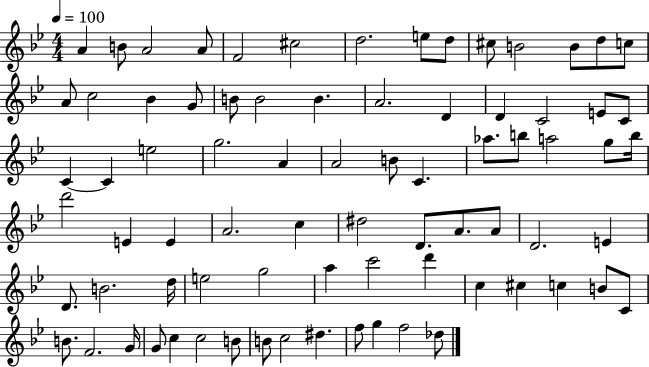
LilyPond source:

{
  \clef treble
  \numericTimeSignature
  \time 4/4
  \key bes \major
  \tempo 4 = 100
  a'4 b'8 a'2 a'8 | f'2 cis''2 | d''2. e''8 d''8 | cis''8 b'2 b'8 d''8 c''8 | \break a'8 c''2 bes'4 g'8 | b'8 b'2 b'4. | a'2. d'4 | d'4 c'2 e'8 c'8 | \break c'4~ c'4 e''2 | g''2. a'4 | a'2 b'8 c'4. | aes''8. b''8 a''2 g''8 b''16 | \break d'''2 e'4 e'4 | a'2. c''4 | dis''2 d'8. a'8. a'8 | d'2. e'4 | \break d'8. b'2. d''16 | e''2 g''2 | a''4 c'''2 d'''4 | c''4 cis''4 c''4 b'8 c'8 | \break b'8. f'2. g'16 | g'8 c''4 c''2 b'8 | b'8 c''2 dis''4. | f''8 g''4 f''2 des''8 | \break \bar "|."
}